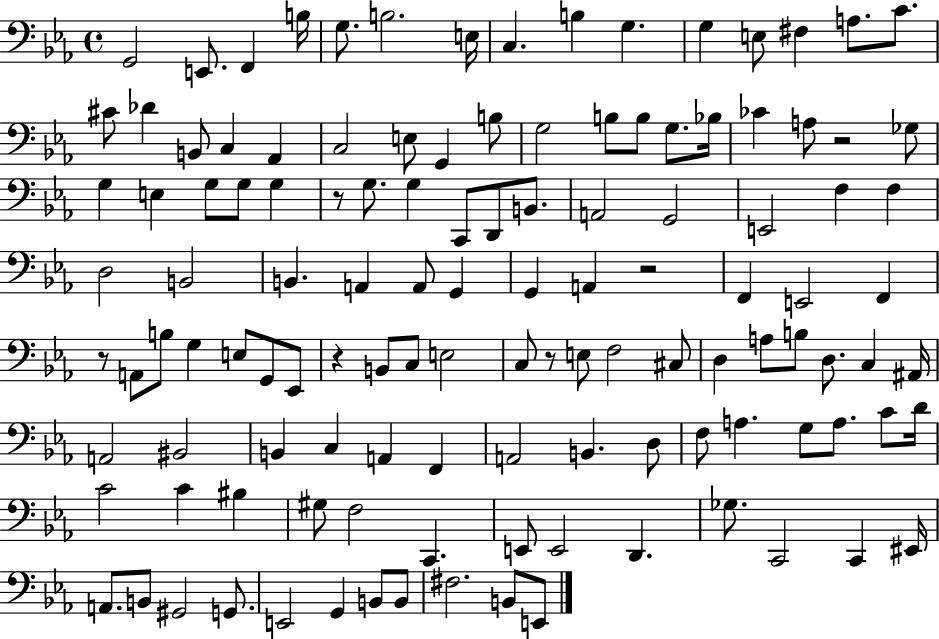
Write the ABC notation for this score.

X:1
T:
M:C
L:1/8
K:Eb clef=bass
G,,4 =E,,3/2 F,,2 =B,/2 | G,3/2 =B,6 =E,/2 | C,3 =B,2 G,3 | G,2 =E, ^F,2 =A,3/2 C3/2 |
^C _D2 =B,, =C,2 A,,2 | C,4 =E, G,,2 =B, | G,4 =B, =B, G,3/2 _B,/2 | _C2 =A, z4 _G, |
G,2 =E,2 G, G, G,2 | z G,3/2 G,2 C,, D,, =B,,3/2 | =A,,4 G,,4 | =E,,4 F,2 F,2 |
D,4 =B,,4 | =B,,3 =A,,2 =A,, G,,2 | G,,2 =A,,2 z4 | F,,2 =E,,4 F,,2 |
z =A,, =B, G,2 =E, G,, _E,, | z2 =B,, C, =E,4 | C, z =E, F,4 ^C, | D,2 =A, =B, D,3/2 C,2 ^A,,/2 |
=A,,4 ^B,,4 | =B,,2 C,2 =A,,2 F,,2 | =A,,4 =B,,3 D, | F, =A,3 G, =A,3/2 C D/2 |
C4 C2 ^B,2 | ^G, F,4 C,,3 | =E,, =E,,4 D,,3 | _G,3/2 C,,4 C,,2 ^E,,/2 |
=A,,3/2 =B,, ^G,,4 =G,,3/2 | =E,,4 G,,2 =B,, =B,, | ^F,6 =B,, =E,, |]